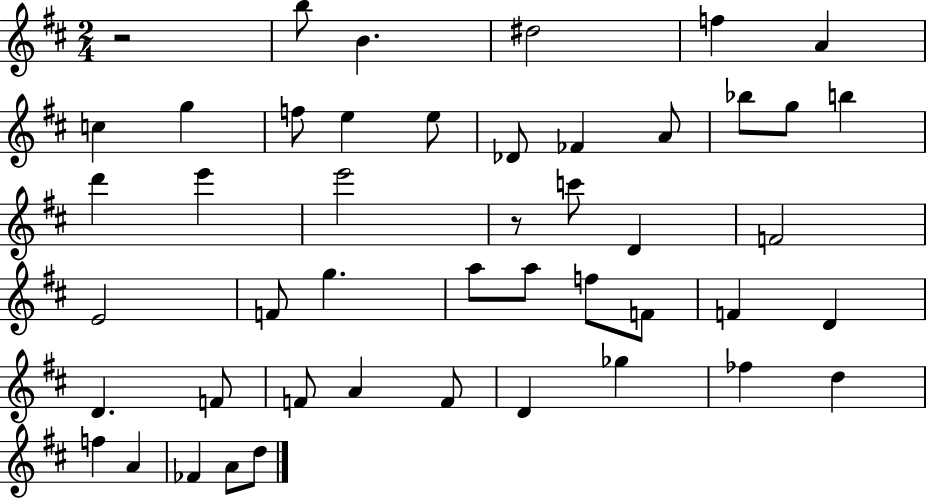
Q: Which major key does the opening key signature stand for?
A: D major